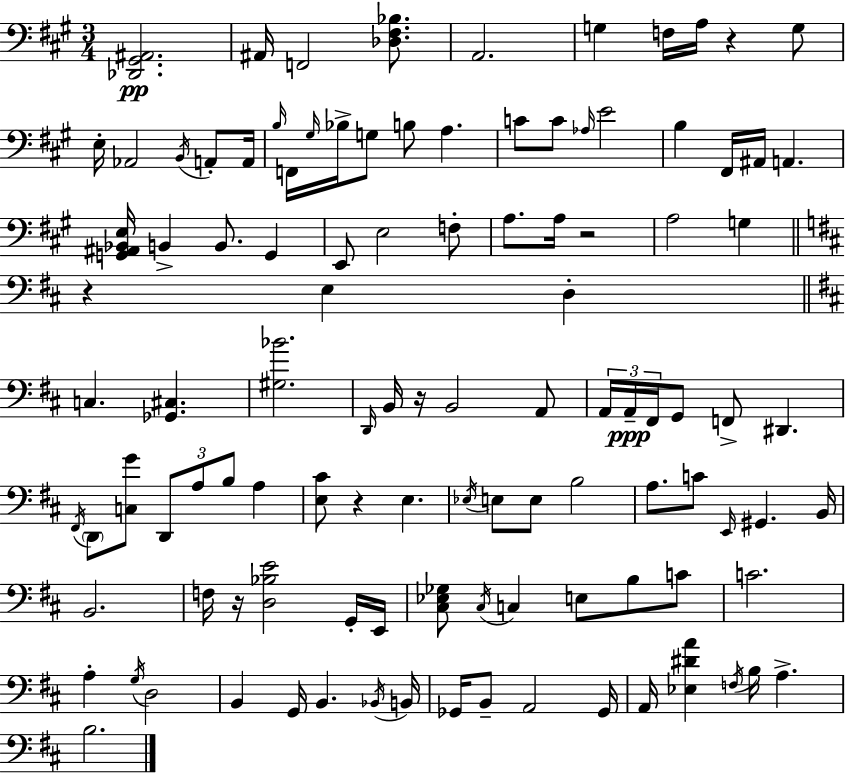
{
  \clef bass
  \numericTimeSignature
  \time 3/4
  \key a \major
  <des, gis, ais,>2.\pp | ais,16 f,2 <des fis bes>8. | a,2. | g4 f16 a16 r4 g8 | \break e16-. aes,2 \acciaccatura { b,16 } a,8-. a,16 | \grace { b16 } f,16 \grace { gis16 } bes16-> g8 b8 a4. | c'8 c'8 \grace { aes16 } e'2 | b4 fis,16 ais,16 a,4. | \break <g, ais, bes, e>16 b,4-> b,8. g,4 | e,8 e2 f8-. | a8. a16 r2 | a2 g4 | \break \bar "||" \break \key d \major r4 e4 d4-. | \bar "||" \break \key d \major c4. <ges, cis>4. | <gis bes'>2. | \grace { d,16 } b,16 r16 b,2 a,8 | \tuplet 3/2 { a,16 a,16--\ppp fis,16 } g,8 f,8-> dis,4. | \break \acciaccatura { fis,16 } \parenthesize d,8 <c g'>8 \tuplet 3/2 { d,8 a8 b8 } a4 | <e cis'>8 r4 e4. | \acciaccatura { ees16 } e8 e8 b2 | a8. c'8 \grace { e,16 } gis,4. b,16 | \break b,2. | f16 r16 <d bes e'>2 g,16-. e,16 | <cis ees ges>8 \acciaccatura { cis16 } c4 e8 b8 c'8 | c'2. | \break a4-. \acciaccatura { g16 } d2 | b,4 g,16 b,4. \acciaccatura { bes,16 } b,16 | ges,16 b,8-- a,2 ges,16 | a,16 <ees dis' a'>4 \acciaccatura { f16 } b16 a4.-> | \break b2. | \bar "|."
}